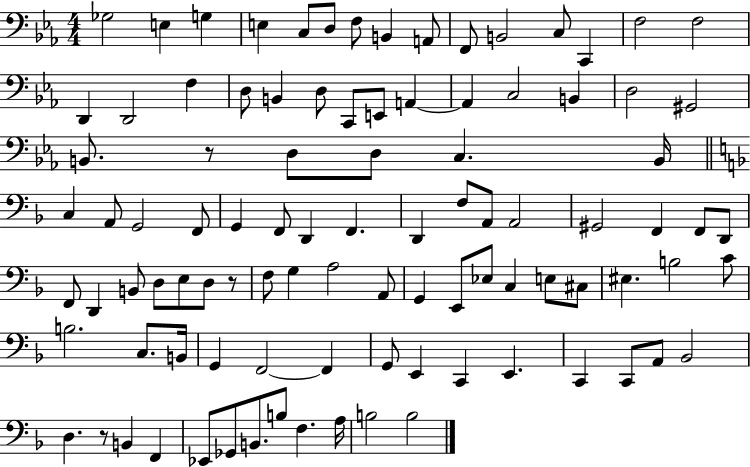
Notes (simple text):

Gb3/h E3/q G3/q E3/q C3/e D3/e F3/e B2/q A2/e F2/e B2/h C3/e C2/q F3/h F3/h D2/q D2/h F3/q D3/e B2/q D3/e C2/e E2/e A2/q A2/q C3/h B2/q D3/h G#2/h B2/e. R/e D3/e D3/e C3/q. B2/s C3/q A2/e G2/h F2/e G2/q F2/e D2/q F2/q. D2/q F3/e A2/e A2/h G#2/h F2/q F2/e D2/e F2/e D2/q B2/e D3/e E3/e D3/e R/e F3/e G3/q A3/h A2/e G2/q E2/e Eb3/e C3/q E3/e C#3/e E#3/q. B3/h C4/e B3/h. C3/e. B2/s G2/q F2/h F2/q G2/e E2/q C2/q E2/q. C2/q C2/e A2/e Bb2/h D3/q. R/e B2/q F2/q Eb2/e Gb2/e B2/e. B3/e F3/q. A3/s B3/h B3/h